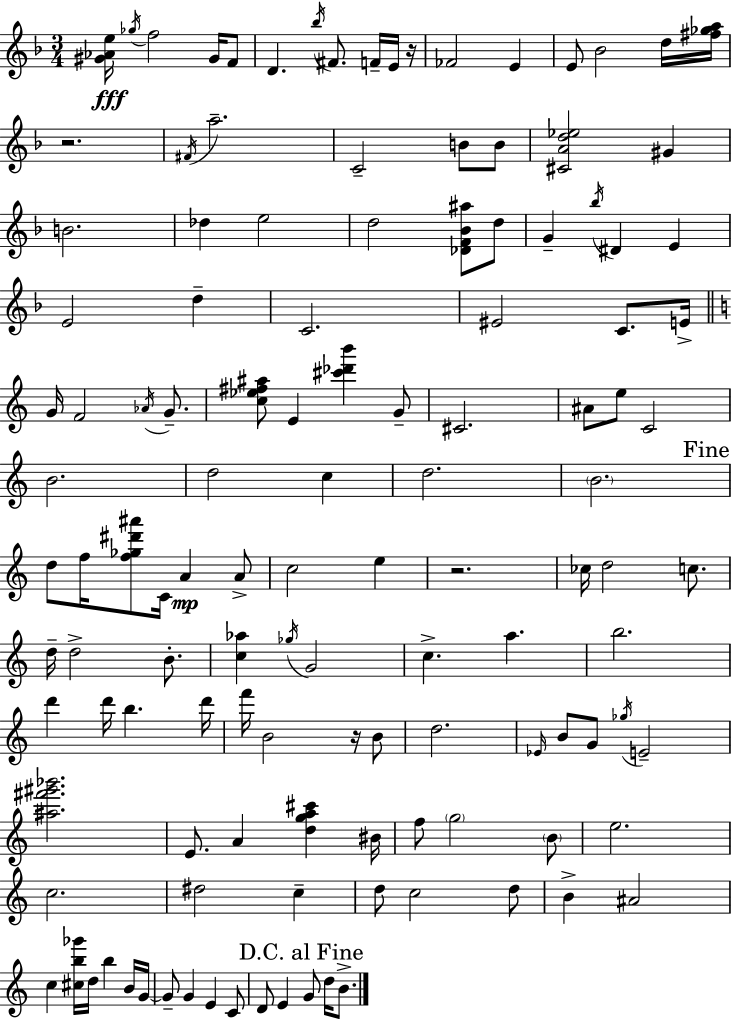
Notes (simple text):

[G#4,Ab4,E5]/s {Gb5/s} F5/h G#4/s F4/e D4/q. {Bb5/s} F#4/e. F4/s E4/s R/s Fb4/h E4/q E4/e Bb4/h D5/s [F#5,Gb5,A5]/s R/h. {F#4/s} A5/h. C4/h B4/e B4/e [C#4,A4,D5,Eb5]/h G#4/q B4/h. Db5/q E5/h D5/h [Db4,F4,Bb4,A#5]/e D5/e G4/q {Bb5/s} D#4/q E4/q E4/h D5/q C4/h. E#4/h C4/e. E4/s G4/s F4/h {Ab4/s} G4/e. [C5,Eb5,F#5,A#5]/e E4/q [C#6,Db6,B6]/q G4/e C#4/h. A#4/e E5/e C4/h B4/h. D5/h C5/q D5/h. B4/h. D5/e F5/s [F5,Gb5,D#6,A#6]/e C4/s A4/q A4/e C5/h E5/q R/h. Cb5/s D5/h C5/e. D5/s D5/h B4/e. [C5,Ab5]/q {Gb5/s} G4/h C5/q. A5/q. B5/h. D6/q D6/s B5/q. D6/s F6/s B4/h R/s B4/e D5/h. {Eb4/s} B4/e G4/e {Gb5/s} E4/h [A#5,F#6,G#6,Bb6]/h. E4/e. A4/q [D5,G5,A5,C#6]/q B#4/s F5/e G5/h B4/e E5/h. C5/h. D#5/h C5/q D5/e C5/h D5/e B4/q A#4/h C5/q [C#5,B5,Gb6]/s D5/s B5/q B4/s G4/s G4/e G4/q E4/q C4/e D4/e E4/q G4/e D5/s B4/e.